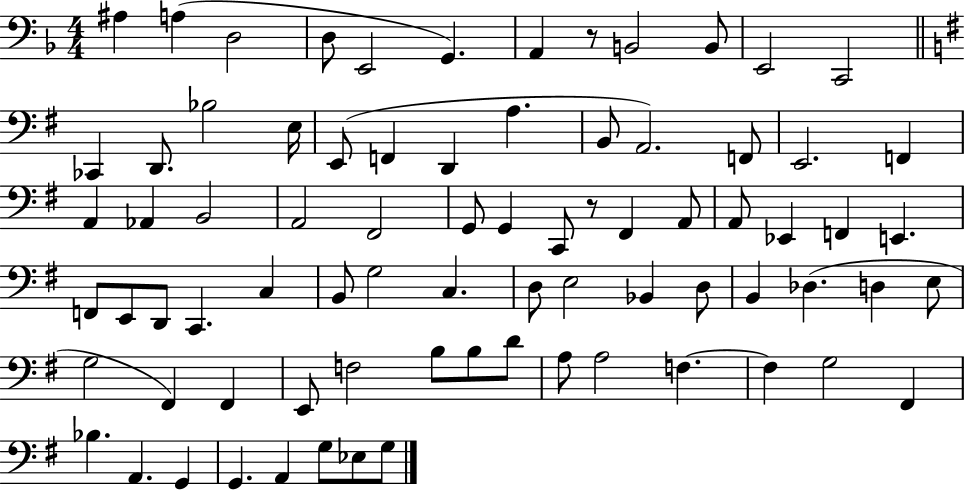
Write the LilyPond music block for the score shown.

{
  \clef bass
  \numericTimeSignature
  \time 4/4
  \key f \major
  ais4 a4( d2 | d8 e,2 g,4.) | a,4 r8 b,2 b,8 | e,2 c,2 | \break \bar "||" \break \key e \minor ces,4 d,8. bes2 e16 | e,8( f,4 d,4 a4. | b,8 a,2.) f,8 | e,2. f,4 | \break a,4 aes,4 b,2 | a,2 fis,2 | g,8 g,4 c,8 r8 fis,4 a,8 | a,8 ees,4 f,4 e,4. | \break f,8 e,8 d,8 c,4. c4 | b,8 g2 c4. | d8 e2 bes,4 d8 | b,4 des4.( d4 e8 | \break g2 fis,4) fis,4 | e,8 f2 b8 b8 d'8 | a8 a2 f4.~ | f4 g2 fis,4 | \break bes4. a,4. g,4 | g,4. a,4 g8 ees8 g8 | \bar "|."
}